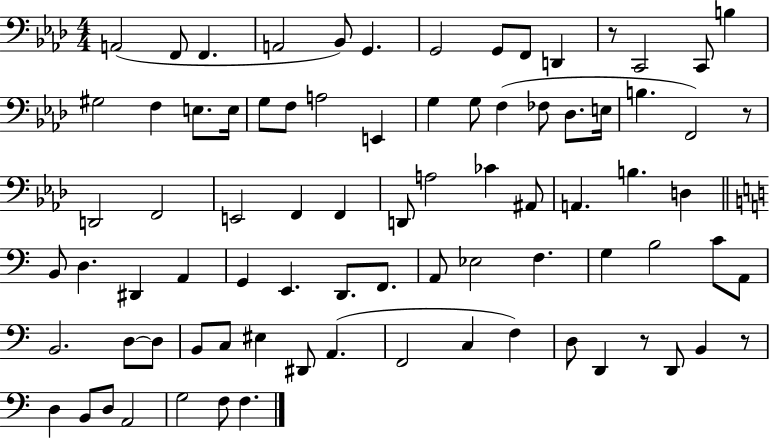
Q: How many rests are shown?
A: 4